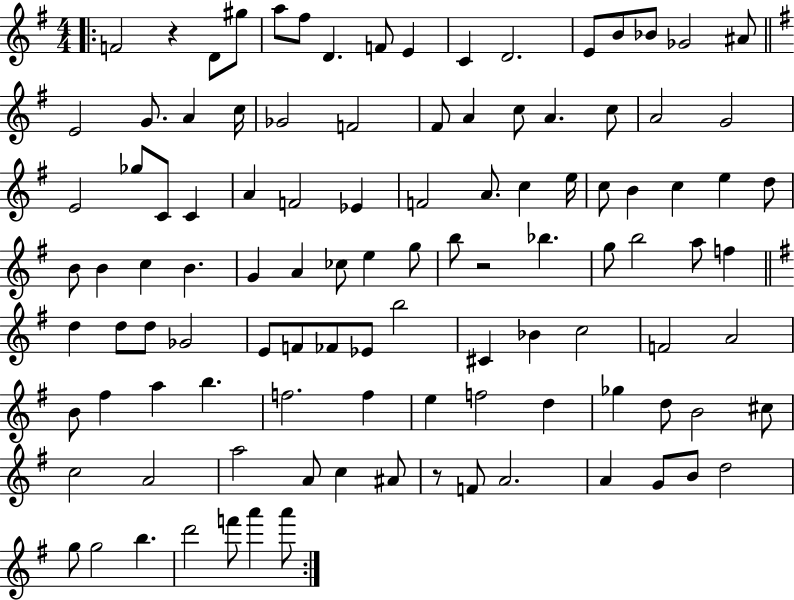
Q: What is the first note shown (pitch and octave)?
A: F4